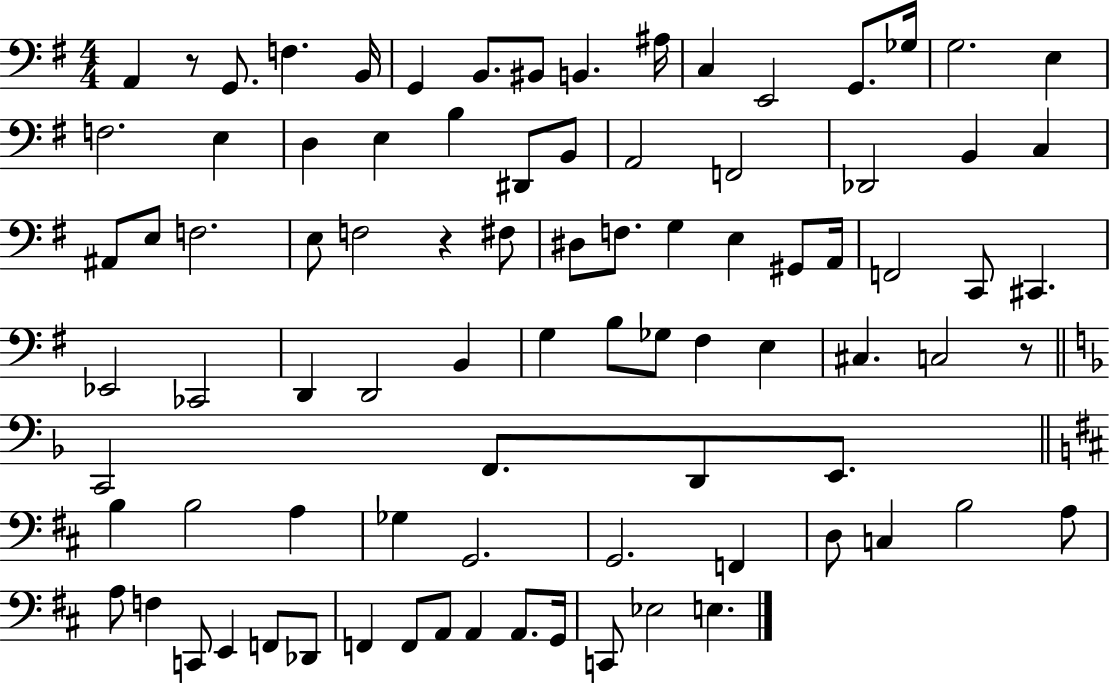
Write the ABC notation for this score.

X:1
T:
M:4/4
L:1/8
K:G clef=bass
A,,2 z G,,3/2 =F,3 B,,/2 | G,,2 B,,3/2 ^B,, =B,,3 ^A,/2 | C,2 E,,4 G,,3/2 _G,/2 | G,6 E,2 |
=F,6 E,2 | D,2 E,2 B,2 ^D,, B,, | A,,4 =F,,4 | _D,,4 B,,2 C,2 |
^A,, E, =F,6 | E, =F,4 z2 ^F, | ^D, =F,3/2 G,2 E,2 ^G,, A,,/2 | =F,,4 C,, ^C,,3 |
_E,,4 _C,,4 | D,,2 D,,4 B,,2 | G,2 B, _G, F,2 E,2 | ^C,3 =C,4 z ||
K:F clef=bass
C,,4 F,,3/2 D,, E,,3/2 ||
K:D clef=bass
B,2 B,4 A,2 | _G,2 =G,,6 | G,,6 =F,,2 | D, =C,2 B,4 A, |
A, =F,2 =C,, E,,2 =F,, _D,, | =F,,2 =F,, A,, A,,2 A,,3/2 G,,/2 | =C,, _E,4 =E,3 |]